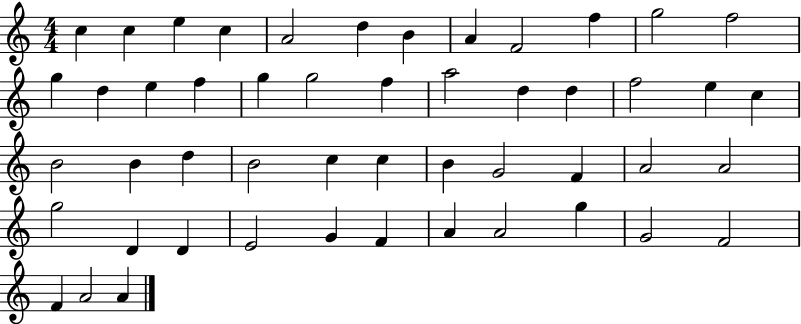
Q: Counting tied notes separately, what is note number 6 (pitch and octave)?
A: D5